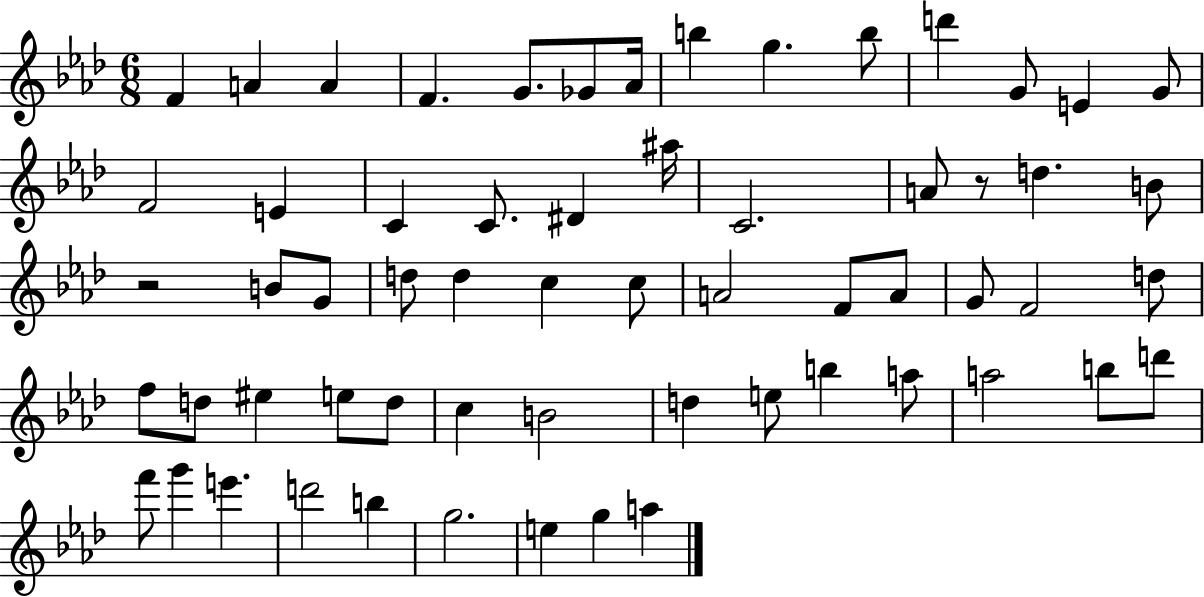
X:1
T:
M:6/8
L:1/8
K:Ab
F2 =A2 =A2 | F3 G3/2 _G A/2 | =b2 g3 =b | =d'2 G =E2 G |
F4 =E2 | C2 C3/2 ^D2 ^a/2 | C6 | =A z =d3 =B |
z4 =B G | =d =d2 c2 c | =A4 F =A | G F4 =d |
f =d ^e2 =e =d | c2 =B4 | =d2 =e =b2 =a | =a4 =b =d' |
f' g'2 =e'3 | =d'4 =b2 | g6 | =e2 g2 =a2 |]